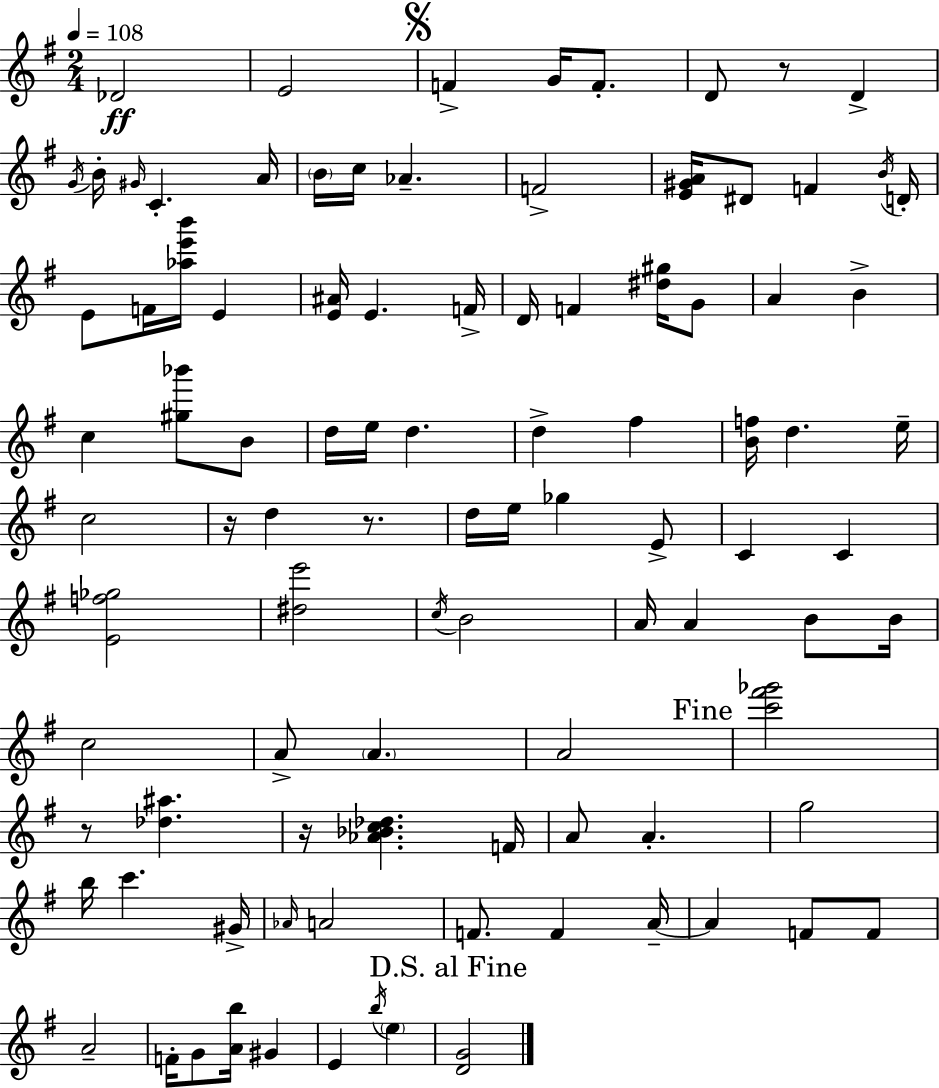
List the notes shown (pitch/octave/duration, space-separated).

Db4/h E4/h F4/q G4/s F4/e. D4/e R/e D4/q {G4/s} B4/s {G#4/s} C4/q. A4/s B4/s C5/s Ab4/q. F4/h [E4,G#4,A4]/s D#4/e F4/q {B4/s} D4/s E4/e F4/s [Ab5,E6,B6]/s E4/q [E4,A#4]/s E4/q. F4/s D4/s F4/q [D#5,G#5]/s G4/e A4/q B4/q C5/q [G#5,Bb6]/e B4/e D5/s E5/s D5/q. D5/q F#5/q [B4,F5]/s D5/q. E5/s C5/h R/s D5/q R/e. D5/s E5/s Gb5/q E4/e C4/q C4/q [E4,F5,Gb5]/h [D#5,E6]/h {C5/s} B4/h A4/s A4/q B4/e B4/s C5/h A4/e A4/q. A4/h [C6,F#6,Gb6]/h R/e [Db5,A#5]/q. R/s [Ab4,Bb4,C5,Db5]/q. F4/s A4/e A4/q. G5/h B5/s C6/q. G#4/s {Ab4/s} A4/h F4/e. F4/q A4/s A4/q F4/e F4/e A4/h F4/s G4/e [A4,B5]/s G#4/q E4/q {B5/s} E5/q [D4,G4]/h